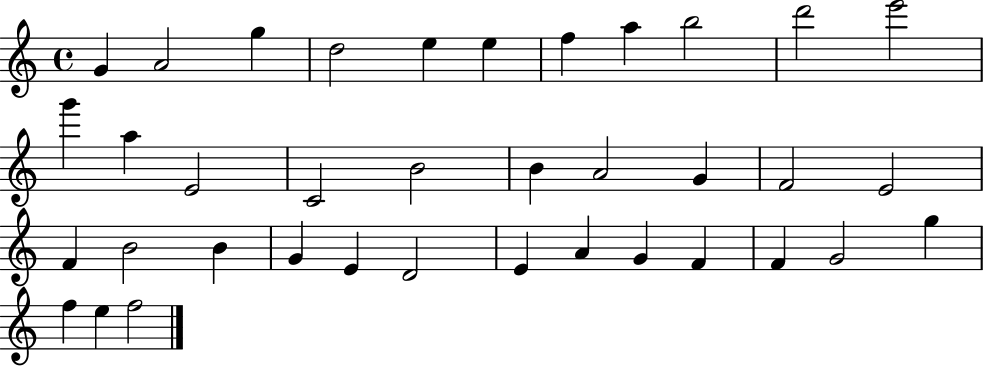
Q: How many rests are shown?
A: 0